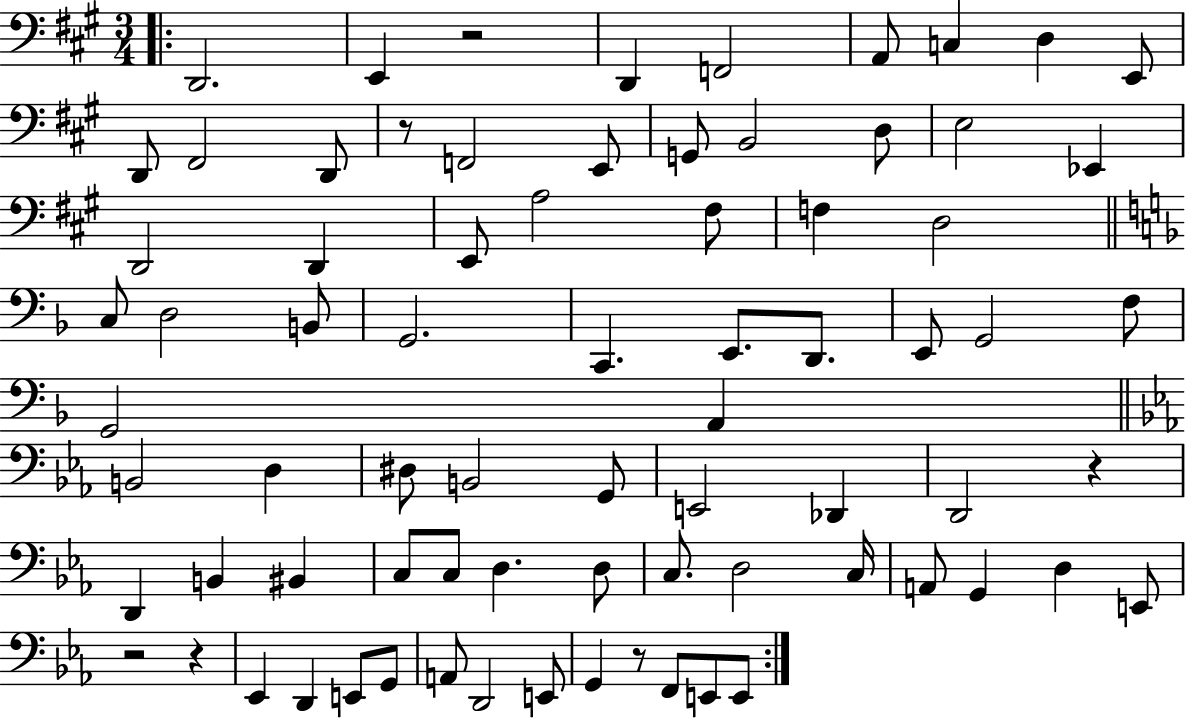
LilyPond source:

{
  \clef bass
  \numericTimeSignature
  \time 3/4
  \key a \major
  \repeat volta 2 { \bar ".|:" d,2. | e,4 r2 | d,4 f,2 | a,8 c4 d4 e,8 | \break d,8 fis,2 d,8 | r8 f,2 e,8 | g,8 b,2 d8 | e2 ees,4 | \break d,2 d,4 | e,8 a2 fis8 | f4 d2 | \bar "||" \break \key f \major c8 d2 b,8 | g,2. | c,4. e,8. d,8. | e,8 g,2 f8 | \break g,2 a,4 | \bar "||" \break \key ees \major b,2 d4 | dis8 b,2 g,8 | e,2 des,4 | d,2 r4 | \break d,4 b,4 bis,4 | c8 c8 d4. d8 | c8. d2 c16 | a,8 g,4 d4 e,8 | \break r2 r4 | ees,4 d,4 e,8 g,8 | a,8 d,2 e,8 | g,4 r8 f,8 e,8 e,8 | \break }
}